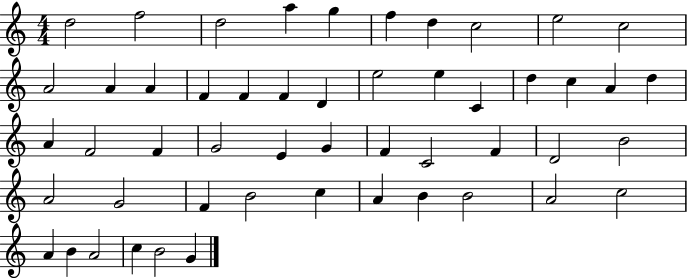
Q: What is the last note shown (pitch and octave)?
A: G4